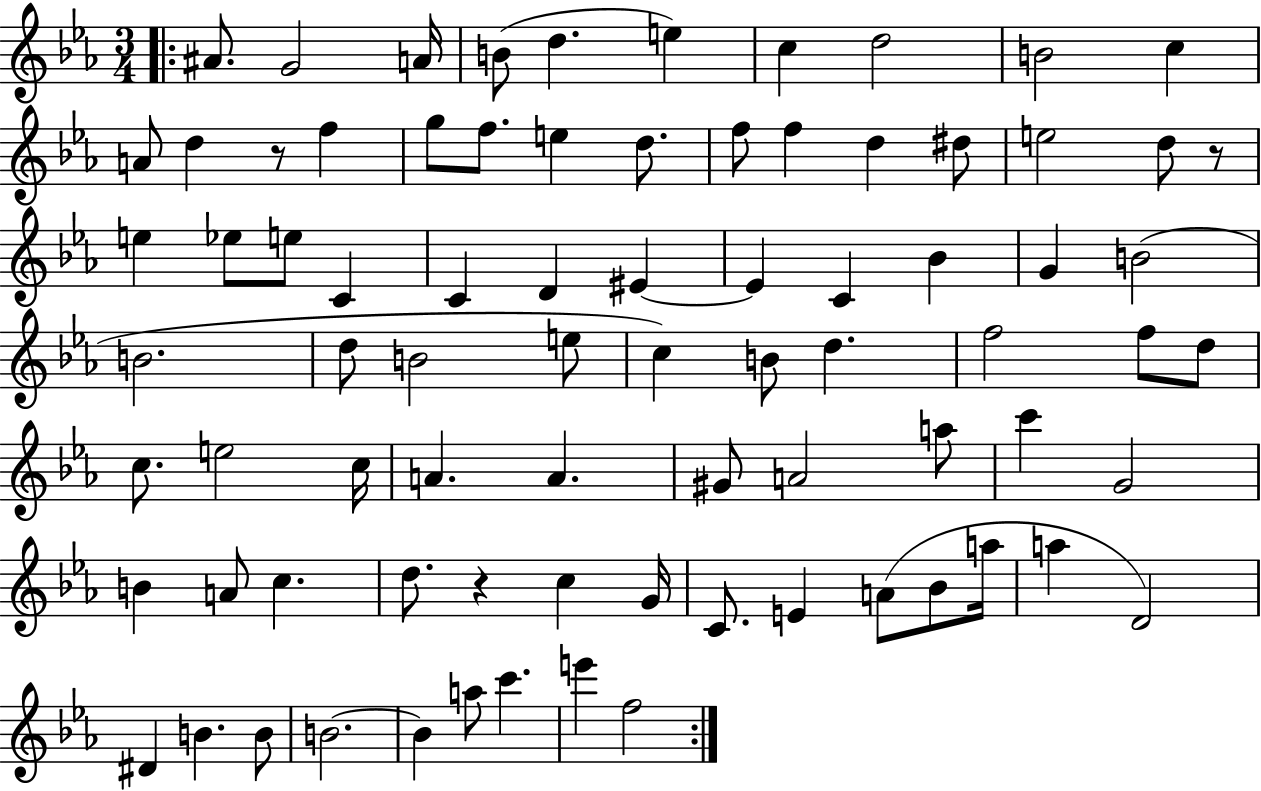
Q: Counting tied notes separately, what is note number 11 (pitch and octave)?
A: A4